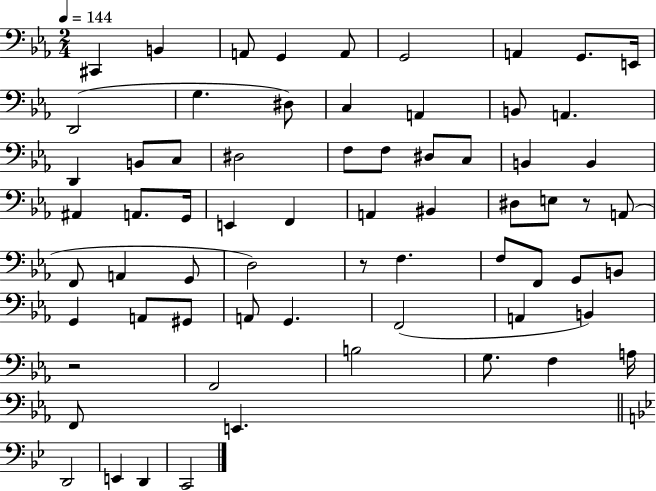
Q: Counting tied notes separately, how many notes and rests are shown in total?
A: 67